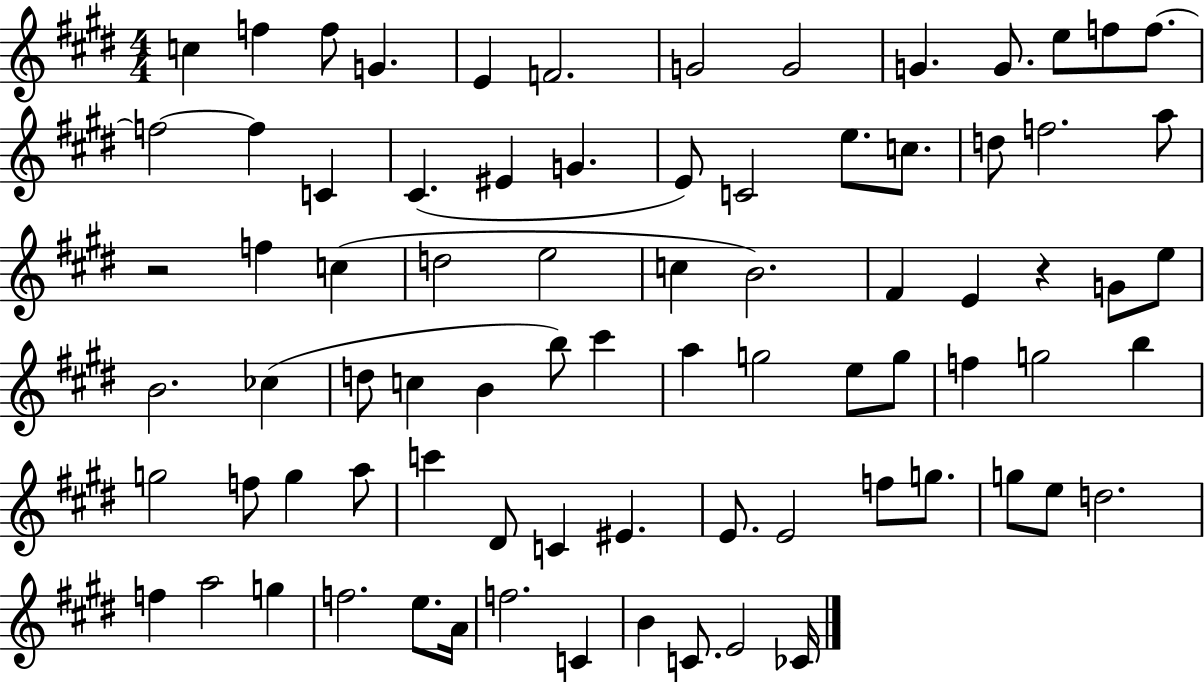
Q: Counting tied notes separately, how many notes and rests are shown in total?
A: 79